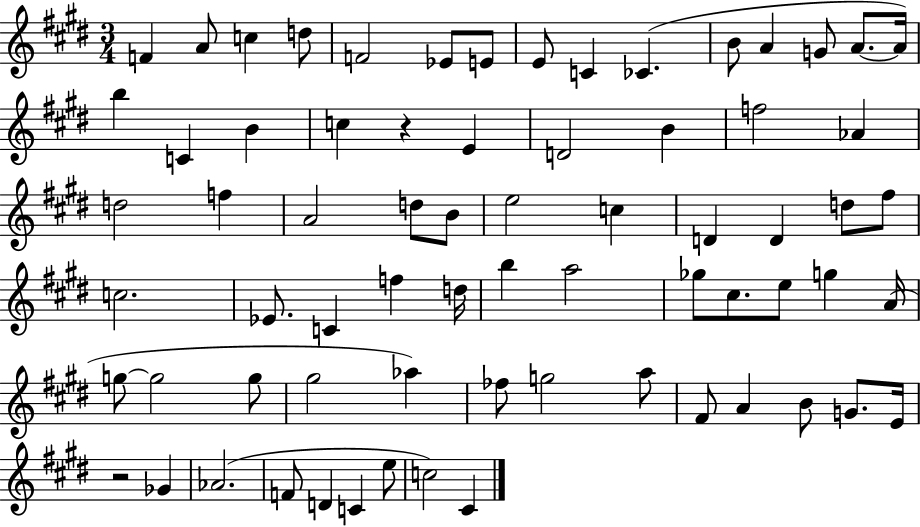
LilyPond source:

{
  \clef treble
  \numericTimeSignature
  \time 3/4
  \key e \major
  f'4 a'8 c''4 d''8 | f'2 ees'8 e'8 | e'8 c'4 ces'4.( | b'8 a'4 g'8 a'8.~ a'16) | \break b''4 c'4 b'4 | c''4 r4 e'4 | d'2 b'4 | f''2 aes'4 | \break d''2 f''4 | a'2 d''8 b'8 | e''2 c''4 | d'4 d'4 d''8 fis''8 | \break c''2. | ees'8. c'4 f''4 d''16 | b''4 a''2 | ges''8 cis''8. e''8 g''4 a'16( | \break g''8~ g''2 g''8 | gis''2 aes''4) | fes''8 g''2 a''8 | fis'8 a'4 b'8 g'8. e'16 | \break r2 ges'4 | aes'2.( | f'8 d'4 c'4 e''8 | c''2) cis'4 | \break \bar "|."
}